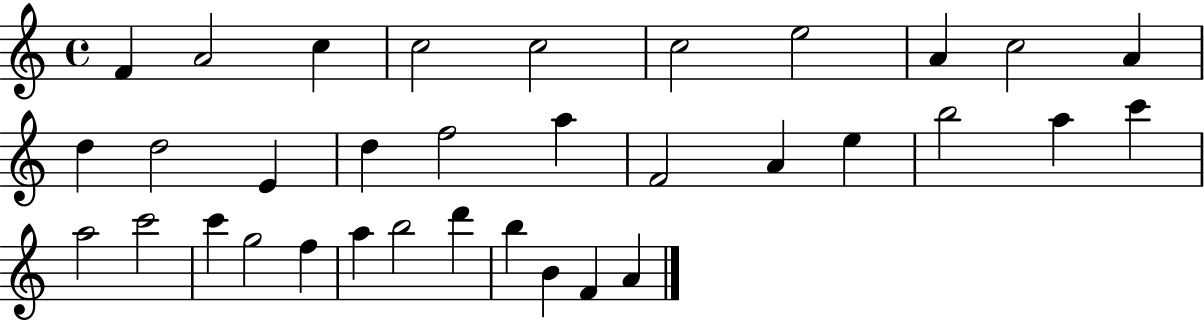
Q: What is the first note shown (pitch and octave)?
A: F4